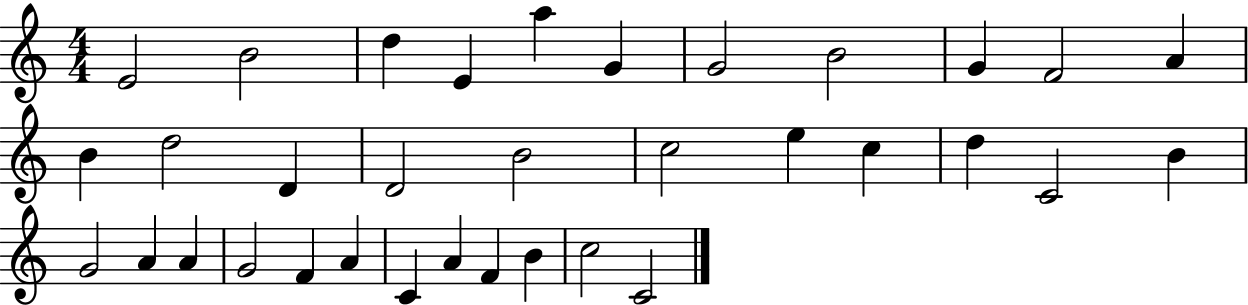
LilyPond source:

{
  \clef treble
  \numericTimeSignature
  \time 4/4
  \key c \major
  e'2 b'2 | d''4 e'4 a''4 g'4 | g'2 b'2 | g'4 f'2 a'4 | \break b'4 d''2 d'4 | d'2 b'2 | c''2 e''4 c''4 | d''4 c'2 b'4 | \break g'2 a'4 a'4 | g'2 f'4 a'4 | c'4 a'4 f'4 b'4 | c''2 c'2 | \break \bar "|."
}